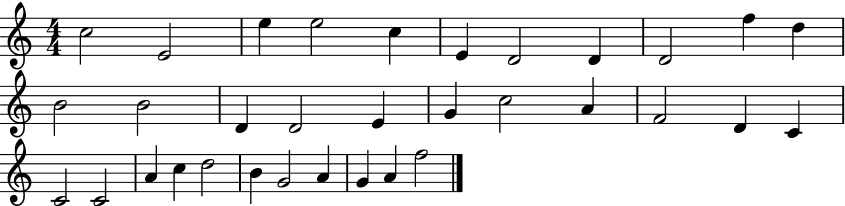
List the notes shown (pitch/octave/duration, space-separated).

C5/h E4/h E5/q E5/h C5/q E4/q D4/h D4/q D4/h F5/q D5/q B4/h B4/h D4/q D4/h E4/q G4/q C5/h A4/q F4/h D4/q C4/q C4/h C4/h A4/q C5/q D5/h B4/q G4/h A4/q G4/q A4/q F5/h